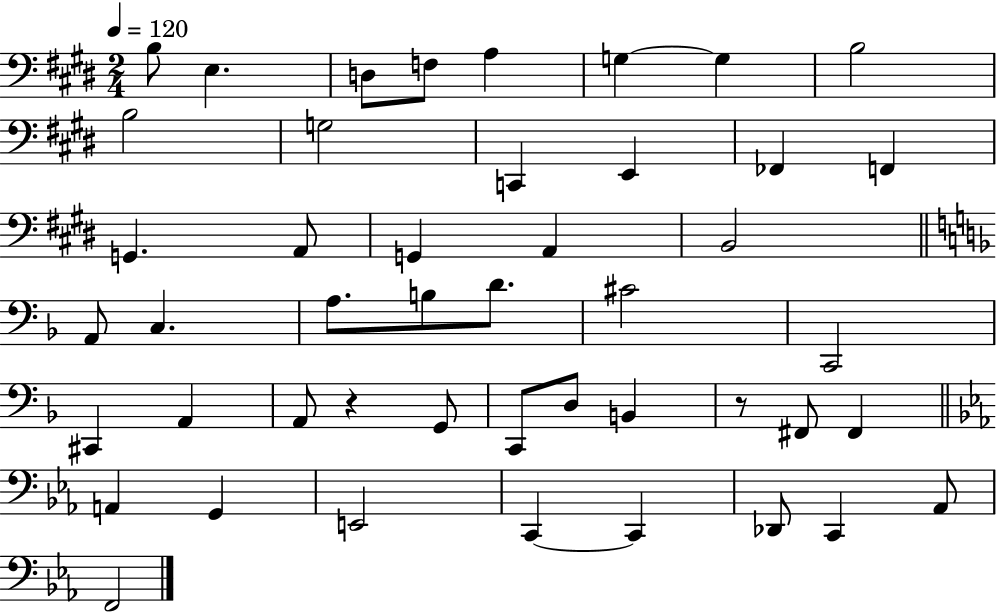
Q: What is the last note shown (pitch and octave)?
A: F2